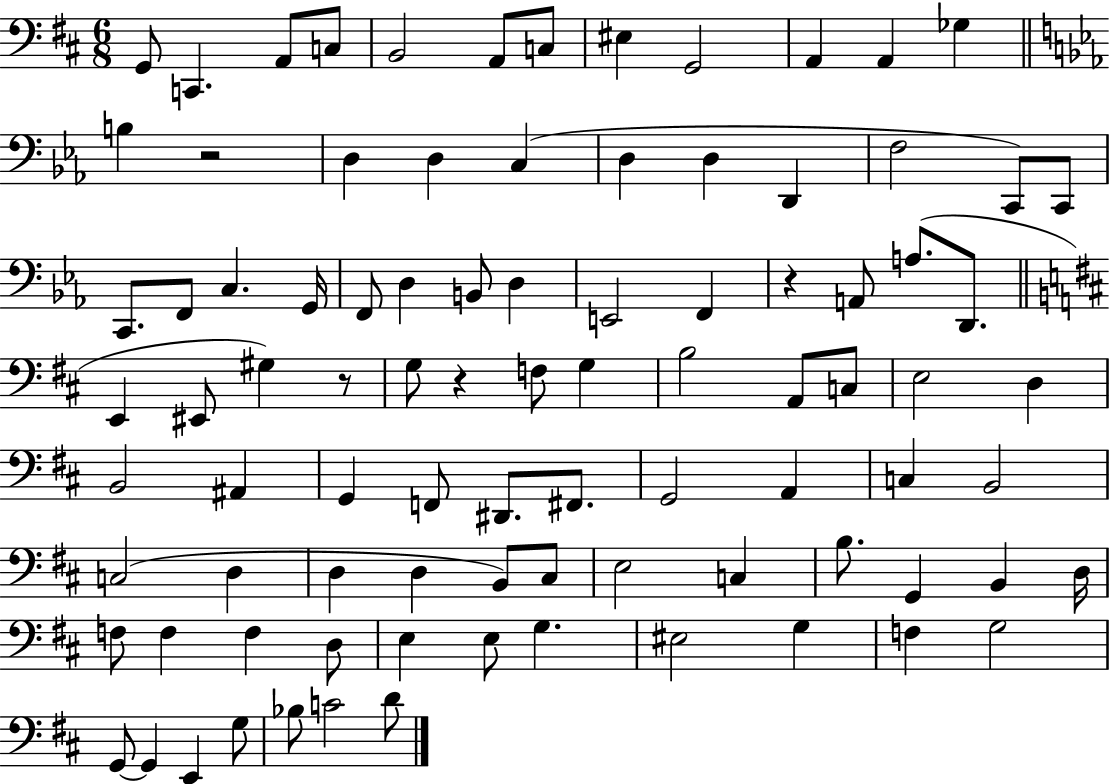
{
  \clef bass
  \numericTimeSignature
  \time 6/8
  \key d \major
  g,8 c,4. a,8 c8 | b,2 a,8 c8 | eis4 g,2 | a,4 a,4 ges4 | \break \bar "||" \break \key ees \major b4 r2 | d4 d4 c4( | d4 d4 d,4 | f2 c,8) c,8 | \break c,8. f,8 c4. g,16 | f,8 d4 b,8 d4 | e,2 f,4 | r4 a,8 a8.( d,8. | \break \bar "||" \break \key d \major e,4 eis,8 gis4) r8 | g8 r4 f8 g4 | b2 a,8 c8 | e2 d4 | \break b,2 ais,4 | g,4 f,8 dis,8. fis,8. | g,2 a,4 | c4 b,2 | \break c2( d4 | d4 d4 b,8) cis8 | e2 c4 | b8. g,4 b,4 d16 | \break f8 f4 f4 d8 | e4 e8 g4. | eis2 g4 | f4 g2 | \break g,8~ g,4 e,4 g8 | bes8 c'2 d'8 | \bar "|."
}